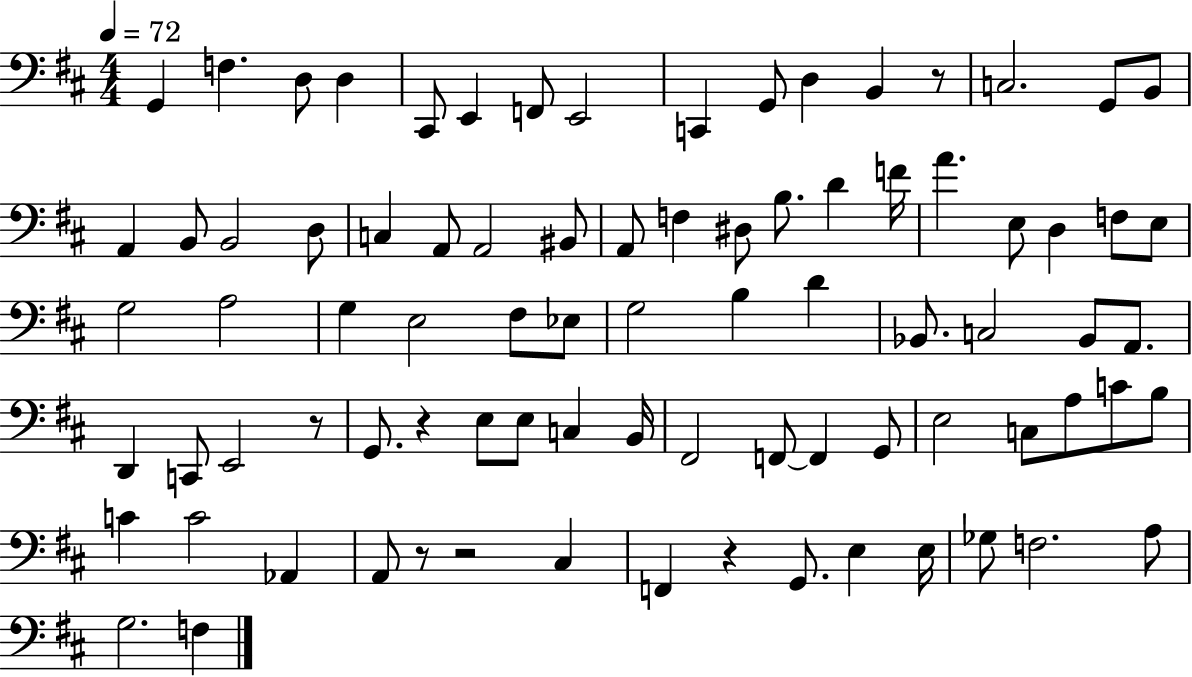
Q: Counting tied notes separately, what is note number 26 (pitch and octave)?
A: D#3